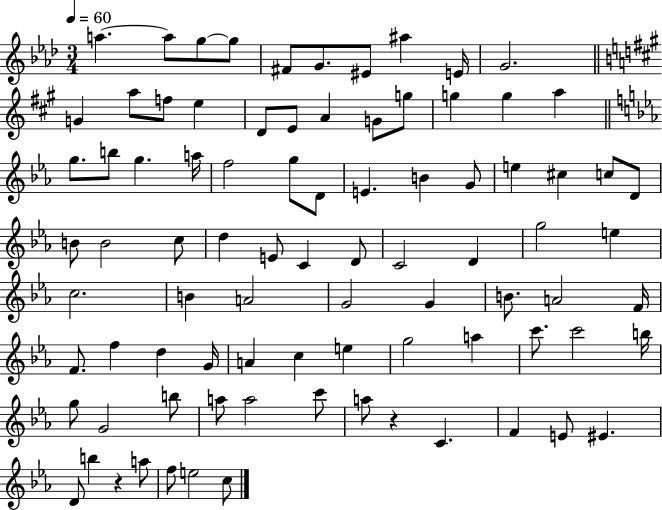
A5/q. A5/e G5/e G5/e F#4/e G4/e. E#4/e A#5/q E4/s G4/h. G4/q A5/e F5/e E5/q D4/e E4/e A4/q G4/e G5/e G5/q G5/q A5/q G5/e. B5/e G5/q. A5/s F5/h G5/e D4/e E4/q. B4/q G4/e E5/q C#5/q C5/e D4/e B4/e B4/h C5/e D5/q E4/e C4/q D4/e C4/h D4/q G5/h E5/q C5/h. B4/q A4/h G4/h G4/q B4/e. A4/h F4/s F4/e. F5/q D5/q G4/s A4/q C5/q E5/q G5/h A5/q C6/e. C6/h B5/s G5/e G4/h B5/e A5/e A5/h C6/e A5/e R/q C4/q. F4/q E4/e E#4/q. D4/e B5/q R/q A5/e F5/e E5/h C5/e